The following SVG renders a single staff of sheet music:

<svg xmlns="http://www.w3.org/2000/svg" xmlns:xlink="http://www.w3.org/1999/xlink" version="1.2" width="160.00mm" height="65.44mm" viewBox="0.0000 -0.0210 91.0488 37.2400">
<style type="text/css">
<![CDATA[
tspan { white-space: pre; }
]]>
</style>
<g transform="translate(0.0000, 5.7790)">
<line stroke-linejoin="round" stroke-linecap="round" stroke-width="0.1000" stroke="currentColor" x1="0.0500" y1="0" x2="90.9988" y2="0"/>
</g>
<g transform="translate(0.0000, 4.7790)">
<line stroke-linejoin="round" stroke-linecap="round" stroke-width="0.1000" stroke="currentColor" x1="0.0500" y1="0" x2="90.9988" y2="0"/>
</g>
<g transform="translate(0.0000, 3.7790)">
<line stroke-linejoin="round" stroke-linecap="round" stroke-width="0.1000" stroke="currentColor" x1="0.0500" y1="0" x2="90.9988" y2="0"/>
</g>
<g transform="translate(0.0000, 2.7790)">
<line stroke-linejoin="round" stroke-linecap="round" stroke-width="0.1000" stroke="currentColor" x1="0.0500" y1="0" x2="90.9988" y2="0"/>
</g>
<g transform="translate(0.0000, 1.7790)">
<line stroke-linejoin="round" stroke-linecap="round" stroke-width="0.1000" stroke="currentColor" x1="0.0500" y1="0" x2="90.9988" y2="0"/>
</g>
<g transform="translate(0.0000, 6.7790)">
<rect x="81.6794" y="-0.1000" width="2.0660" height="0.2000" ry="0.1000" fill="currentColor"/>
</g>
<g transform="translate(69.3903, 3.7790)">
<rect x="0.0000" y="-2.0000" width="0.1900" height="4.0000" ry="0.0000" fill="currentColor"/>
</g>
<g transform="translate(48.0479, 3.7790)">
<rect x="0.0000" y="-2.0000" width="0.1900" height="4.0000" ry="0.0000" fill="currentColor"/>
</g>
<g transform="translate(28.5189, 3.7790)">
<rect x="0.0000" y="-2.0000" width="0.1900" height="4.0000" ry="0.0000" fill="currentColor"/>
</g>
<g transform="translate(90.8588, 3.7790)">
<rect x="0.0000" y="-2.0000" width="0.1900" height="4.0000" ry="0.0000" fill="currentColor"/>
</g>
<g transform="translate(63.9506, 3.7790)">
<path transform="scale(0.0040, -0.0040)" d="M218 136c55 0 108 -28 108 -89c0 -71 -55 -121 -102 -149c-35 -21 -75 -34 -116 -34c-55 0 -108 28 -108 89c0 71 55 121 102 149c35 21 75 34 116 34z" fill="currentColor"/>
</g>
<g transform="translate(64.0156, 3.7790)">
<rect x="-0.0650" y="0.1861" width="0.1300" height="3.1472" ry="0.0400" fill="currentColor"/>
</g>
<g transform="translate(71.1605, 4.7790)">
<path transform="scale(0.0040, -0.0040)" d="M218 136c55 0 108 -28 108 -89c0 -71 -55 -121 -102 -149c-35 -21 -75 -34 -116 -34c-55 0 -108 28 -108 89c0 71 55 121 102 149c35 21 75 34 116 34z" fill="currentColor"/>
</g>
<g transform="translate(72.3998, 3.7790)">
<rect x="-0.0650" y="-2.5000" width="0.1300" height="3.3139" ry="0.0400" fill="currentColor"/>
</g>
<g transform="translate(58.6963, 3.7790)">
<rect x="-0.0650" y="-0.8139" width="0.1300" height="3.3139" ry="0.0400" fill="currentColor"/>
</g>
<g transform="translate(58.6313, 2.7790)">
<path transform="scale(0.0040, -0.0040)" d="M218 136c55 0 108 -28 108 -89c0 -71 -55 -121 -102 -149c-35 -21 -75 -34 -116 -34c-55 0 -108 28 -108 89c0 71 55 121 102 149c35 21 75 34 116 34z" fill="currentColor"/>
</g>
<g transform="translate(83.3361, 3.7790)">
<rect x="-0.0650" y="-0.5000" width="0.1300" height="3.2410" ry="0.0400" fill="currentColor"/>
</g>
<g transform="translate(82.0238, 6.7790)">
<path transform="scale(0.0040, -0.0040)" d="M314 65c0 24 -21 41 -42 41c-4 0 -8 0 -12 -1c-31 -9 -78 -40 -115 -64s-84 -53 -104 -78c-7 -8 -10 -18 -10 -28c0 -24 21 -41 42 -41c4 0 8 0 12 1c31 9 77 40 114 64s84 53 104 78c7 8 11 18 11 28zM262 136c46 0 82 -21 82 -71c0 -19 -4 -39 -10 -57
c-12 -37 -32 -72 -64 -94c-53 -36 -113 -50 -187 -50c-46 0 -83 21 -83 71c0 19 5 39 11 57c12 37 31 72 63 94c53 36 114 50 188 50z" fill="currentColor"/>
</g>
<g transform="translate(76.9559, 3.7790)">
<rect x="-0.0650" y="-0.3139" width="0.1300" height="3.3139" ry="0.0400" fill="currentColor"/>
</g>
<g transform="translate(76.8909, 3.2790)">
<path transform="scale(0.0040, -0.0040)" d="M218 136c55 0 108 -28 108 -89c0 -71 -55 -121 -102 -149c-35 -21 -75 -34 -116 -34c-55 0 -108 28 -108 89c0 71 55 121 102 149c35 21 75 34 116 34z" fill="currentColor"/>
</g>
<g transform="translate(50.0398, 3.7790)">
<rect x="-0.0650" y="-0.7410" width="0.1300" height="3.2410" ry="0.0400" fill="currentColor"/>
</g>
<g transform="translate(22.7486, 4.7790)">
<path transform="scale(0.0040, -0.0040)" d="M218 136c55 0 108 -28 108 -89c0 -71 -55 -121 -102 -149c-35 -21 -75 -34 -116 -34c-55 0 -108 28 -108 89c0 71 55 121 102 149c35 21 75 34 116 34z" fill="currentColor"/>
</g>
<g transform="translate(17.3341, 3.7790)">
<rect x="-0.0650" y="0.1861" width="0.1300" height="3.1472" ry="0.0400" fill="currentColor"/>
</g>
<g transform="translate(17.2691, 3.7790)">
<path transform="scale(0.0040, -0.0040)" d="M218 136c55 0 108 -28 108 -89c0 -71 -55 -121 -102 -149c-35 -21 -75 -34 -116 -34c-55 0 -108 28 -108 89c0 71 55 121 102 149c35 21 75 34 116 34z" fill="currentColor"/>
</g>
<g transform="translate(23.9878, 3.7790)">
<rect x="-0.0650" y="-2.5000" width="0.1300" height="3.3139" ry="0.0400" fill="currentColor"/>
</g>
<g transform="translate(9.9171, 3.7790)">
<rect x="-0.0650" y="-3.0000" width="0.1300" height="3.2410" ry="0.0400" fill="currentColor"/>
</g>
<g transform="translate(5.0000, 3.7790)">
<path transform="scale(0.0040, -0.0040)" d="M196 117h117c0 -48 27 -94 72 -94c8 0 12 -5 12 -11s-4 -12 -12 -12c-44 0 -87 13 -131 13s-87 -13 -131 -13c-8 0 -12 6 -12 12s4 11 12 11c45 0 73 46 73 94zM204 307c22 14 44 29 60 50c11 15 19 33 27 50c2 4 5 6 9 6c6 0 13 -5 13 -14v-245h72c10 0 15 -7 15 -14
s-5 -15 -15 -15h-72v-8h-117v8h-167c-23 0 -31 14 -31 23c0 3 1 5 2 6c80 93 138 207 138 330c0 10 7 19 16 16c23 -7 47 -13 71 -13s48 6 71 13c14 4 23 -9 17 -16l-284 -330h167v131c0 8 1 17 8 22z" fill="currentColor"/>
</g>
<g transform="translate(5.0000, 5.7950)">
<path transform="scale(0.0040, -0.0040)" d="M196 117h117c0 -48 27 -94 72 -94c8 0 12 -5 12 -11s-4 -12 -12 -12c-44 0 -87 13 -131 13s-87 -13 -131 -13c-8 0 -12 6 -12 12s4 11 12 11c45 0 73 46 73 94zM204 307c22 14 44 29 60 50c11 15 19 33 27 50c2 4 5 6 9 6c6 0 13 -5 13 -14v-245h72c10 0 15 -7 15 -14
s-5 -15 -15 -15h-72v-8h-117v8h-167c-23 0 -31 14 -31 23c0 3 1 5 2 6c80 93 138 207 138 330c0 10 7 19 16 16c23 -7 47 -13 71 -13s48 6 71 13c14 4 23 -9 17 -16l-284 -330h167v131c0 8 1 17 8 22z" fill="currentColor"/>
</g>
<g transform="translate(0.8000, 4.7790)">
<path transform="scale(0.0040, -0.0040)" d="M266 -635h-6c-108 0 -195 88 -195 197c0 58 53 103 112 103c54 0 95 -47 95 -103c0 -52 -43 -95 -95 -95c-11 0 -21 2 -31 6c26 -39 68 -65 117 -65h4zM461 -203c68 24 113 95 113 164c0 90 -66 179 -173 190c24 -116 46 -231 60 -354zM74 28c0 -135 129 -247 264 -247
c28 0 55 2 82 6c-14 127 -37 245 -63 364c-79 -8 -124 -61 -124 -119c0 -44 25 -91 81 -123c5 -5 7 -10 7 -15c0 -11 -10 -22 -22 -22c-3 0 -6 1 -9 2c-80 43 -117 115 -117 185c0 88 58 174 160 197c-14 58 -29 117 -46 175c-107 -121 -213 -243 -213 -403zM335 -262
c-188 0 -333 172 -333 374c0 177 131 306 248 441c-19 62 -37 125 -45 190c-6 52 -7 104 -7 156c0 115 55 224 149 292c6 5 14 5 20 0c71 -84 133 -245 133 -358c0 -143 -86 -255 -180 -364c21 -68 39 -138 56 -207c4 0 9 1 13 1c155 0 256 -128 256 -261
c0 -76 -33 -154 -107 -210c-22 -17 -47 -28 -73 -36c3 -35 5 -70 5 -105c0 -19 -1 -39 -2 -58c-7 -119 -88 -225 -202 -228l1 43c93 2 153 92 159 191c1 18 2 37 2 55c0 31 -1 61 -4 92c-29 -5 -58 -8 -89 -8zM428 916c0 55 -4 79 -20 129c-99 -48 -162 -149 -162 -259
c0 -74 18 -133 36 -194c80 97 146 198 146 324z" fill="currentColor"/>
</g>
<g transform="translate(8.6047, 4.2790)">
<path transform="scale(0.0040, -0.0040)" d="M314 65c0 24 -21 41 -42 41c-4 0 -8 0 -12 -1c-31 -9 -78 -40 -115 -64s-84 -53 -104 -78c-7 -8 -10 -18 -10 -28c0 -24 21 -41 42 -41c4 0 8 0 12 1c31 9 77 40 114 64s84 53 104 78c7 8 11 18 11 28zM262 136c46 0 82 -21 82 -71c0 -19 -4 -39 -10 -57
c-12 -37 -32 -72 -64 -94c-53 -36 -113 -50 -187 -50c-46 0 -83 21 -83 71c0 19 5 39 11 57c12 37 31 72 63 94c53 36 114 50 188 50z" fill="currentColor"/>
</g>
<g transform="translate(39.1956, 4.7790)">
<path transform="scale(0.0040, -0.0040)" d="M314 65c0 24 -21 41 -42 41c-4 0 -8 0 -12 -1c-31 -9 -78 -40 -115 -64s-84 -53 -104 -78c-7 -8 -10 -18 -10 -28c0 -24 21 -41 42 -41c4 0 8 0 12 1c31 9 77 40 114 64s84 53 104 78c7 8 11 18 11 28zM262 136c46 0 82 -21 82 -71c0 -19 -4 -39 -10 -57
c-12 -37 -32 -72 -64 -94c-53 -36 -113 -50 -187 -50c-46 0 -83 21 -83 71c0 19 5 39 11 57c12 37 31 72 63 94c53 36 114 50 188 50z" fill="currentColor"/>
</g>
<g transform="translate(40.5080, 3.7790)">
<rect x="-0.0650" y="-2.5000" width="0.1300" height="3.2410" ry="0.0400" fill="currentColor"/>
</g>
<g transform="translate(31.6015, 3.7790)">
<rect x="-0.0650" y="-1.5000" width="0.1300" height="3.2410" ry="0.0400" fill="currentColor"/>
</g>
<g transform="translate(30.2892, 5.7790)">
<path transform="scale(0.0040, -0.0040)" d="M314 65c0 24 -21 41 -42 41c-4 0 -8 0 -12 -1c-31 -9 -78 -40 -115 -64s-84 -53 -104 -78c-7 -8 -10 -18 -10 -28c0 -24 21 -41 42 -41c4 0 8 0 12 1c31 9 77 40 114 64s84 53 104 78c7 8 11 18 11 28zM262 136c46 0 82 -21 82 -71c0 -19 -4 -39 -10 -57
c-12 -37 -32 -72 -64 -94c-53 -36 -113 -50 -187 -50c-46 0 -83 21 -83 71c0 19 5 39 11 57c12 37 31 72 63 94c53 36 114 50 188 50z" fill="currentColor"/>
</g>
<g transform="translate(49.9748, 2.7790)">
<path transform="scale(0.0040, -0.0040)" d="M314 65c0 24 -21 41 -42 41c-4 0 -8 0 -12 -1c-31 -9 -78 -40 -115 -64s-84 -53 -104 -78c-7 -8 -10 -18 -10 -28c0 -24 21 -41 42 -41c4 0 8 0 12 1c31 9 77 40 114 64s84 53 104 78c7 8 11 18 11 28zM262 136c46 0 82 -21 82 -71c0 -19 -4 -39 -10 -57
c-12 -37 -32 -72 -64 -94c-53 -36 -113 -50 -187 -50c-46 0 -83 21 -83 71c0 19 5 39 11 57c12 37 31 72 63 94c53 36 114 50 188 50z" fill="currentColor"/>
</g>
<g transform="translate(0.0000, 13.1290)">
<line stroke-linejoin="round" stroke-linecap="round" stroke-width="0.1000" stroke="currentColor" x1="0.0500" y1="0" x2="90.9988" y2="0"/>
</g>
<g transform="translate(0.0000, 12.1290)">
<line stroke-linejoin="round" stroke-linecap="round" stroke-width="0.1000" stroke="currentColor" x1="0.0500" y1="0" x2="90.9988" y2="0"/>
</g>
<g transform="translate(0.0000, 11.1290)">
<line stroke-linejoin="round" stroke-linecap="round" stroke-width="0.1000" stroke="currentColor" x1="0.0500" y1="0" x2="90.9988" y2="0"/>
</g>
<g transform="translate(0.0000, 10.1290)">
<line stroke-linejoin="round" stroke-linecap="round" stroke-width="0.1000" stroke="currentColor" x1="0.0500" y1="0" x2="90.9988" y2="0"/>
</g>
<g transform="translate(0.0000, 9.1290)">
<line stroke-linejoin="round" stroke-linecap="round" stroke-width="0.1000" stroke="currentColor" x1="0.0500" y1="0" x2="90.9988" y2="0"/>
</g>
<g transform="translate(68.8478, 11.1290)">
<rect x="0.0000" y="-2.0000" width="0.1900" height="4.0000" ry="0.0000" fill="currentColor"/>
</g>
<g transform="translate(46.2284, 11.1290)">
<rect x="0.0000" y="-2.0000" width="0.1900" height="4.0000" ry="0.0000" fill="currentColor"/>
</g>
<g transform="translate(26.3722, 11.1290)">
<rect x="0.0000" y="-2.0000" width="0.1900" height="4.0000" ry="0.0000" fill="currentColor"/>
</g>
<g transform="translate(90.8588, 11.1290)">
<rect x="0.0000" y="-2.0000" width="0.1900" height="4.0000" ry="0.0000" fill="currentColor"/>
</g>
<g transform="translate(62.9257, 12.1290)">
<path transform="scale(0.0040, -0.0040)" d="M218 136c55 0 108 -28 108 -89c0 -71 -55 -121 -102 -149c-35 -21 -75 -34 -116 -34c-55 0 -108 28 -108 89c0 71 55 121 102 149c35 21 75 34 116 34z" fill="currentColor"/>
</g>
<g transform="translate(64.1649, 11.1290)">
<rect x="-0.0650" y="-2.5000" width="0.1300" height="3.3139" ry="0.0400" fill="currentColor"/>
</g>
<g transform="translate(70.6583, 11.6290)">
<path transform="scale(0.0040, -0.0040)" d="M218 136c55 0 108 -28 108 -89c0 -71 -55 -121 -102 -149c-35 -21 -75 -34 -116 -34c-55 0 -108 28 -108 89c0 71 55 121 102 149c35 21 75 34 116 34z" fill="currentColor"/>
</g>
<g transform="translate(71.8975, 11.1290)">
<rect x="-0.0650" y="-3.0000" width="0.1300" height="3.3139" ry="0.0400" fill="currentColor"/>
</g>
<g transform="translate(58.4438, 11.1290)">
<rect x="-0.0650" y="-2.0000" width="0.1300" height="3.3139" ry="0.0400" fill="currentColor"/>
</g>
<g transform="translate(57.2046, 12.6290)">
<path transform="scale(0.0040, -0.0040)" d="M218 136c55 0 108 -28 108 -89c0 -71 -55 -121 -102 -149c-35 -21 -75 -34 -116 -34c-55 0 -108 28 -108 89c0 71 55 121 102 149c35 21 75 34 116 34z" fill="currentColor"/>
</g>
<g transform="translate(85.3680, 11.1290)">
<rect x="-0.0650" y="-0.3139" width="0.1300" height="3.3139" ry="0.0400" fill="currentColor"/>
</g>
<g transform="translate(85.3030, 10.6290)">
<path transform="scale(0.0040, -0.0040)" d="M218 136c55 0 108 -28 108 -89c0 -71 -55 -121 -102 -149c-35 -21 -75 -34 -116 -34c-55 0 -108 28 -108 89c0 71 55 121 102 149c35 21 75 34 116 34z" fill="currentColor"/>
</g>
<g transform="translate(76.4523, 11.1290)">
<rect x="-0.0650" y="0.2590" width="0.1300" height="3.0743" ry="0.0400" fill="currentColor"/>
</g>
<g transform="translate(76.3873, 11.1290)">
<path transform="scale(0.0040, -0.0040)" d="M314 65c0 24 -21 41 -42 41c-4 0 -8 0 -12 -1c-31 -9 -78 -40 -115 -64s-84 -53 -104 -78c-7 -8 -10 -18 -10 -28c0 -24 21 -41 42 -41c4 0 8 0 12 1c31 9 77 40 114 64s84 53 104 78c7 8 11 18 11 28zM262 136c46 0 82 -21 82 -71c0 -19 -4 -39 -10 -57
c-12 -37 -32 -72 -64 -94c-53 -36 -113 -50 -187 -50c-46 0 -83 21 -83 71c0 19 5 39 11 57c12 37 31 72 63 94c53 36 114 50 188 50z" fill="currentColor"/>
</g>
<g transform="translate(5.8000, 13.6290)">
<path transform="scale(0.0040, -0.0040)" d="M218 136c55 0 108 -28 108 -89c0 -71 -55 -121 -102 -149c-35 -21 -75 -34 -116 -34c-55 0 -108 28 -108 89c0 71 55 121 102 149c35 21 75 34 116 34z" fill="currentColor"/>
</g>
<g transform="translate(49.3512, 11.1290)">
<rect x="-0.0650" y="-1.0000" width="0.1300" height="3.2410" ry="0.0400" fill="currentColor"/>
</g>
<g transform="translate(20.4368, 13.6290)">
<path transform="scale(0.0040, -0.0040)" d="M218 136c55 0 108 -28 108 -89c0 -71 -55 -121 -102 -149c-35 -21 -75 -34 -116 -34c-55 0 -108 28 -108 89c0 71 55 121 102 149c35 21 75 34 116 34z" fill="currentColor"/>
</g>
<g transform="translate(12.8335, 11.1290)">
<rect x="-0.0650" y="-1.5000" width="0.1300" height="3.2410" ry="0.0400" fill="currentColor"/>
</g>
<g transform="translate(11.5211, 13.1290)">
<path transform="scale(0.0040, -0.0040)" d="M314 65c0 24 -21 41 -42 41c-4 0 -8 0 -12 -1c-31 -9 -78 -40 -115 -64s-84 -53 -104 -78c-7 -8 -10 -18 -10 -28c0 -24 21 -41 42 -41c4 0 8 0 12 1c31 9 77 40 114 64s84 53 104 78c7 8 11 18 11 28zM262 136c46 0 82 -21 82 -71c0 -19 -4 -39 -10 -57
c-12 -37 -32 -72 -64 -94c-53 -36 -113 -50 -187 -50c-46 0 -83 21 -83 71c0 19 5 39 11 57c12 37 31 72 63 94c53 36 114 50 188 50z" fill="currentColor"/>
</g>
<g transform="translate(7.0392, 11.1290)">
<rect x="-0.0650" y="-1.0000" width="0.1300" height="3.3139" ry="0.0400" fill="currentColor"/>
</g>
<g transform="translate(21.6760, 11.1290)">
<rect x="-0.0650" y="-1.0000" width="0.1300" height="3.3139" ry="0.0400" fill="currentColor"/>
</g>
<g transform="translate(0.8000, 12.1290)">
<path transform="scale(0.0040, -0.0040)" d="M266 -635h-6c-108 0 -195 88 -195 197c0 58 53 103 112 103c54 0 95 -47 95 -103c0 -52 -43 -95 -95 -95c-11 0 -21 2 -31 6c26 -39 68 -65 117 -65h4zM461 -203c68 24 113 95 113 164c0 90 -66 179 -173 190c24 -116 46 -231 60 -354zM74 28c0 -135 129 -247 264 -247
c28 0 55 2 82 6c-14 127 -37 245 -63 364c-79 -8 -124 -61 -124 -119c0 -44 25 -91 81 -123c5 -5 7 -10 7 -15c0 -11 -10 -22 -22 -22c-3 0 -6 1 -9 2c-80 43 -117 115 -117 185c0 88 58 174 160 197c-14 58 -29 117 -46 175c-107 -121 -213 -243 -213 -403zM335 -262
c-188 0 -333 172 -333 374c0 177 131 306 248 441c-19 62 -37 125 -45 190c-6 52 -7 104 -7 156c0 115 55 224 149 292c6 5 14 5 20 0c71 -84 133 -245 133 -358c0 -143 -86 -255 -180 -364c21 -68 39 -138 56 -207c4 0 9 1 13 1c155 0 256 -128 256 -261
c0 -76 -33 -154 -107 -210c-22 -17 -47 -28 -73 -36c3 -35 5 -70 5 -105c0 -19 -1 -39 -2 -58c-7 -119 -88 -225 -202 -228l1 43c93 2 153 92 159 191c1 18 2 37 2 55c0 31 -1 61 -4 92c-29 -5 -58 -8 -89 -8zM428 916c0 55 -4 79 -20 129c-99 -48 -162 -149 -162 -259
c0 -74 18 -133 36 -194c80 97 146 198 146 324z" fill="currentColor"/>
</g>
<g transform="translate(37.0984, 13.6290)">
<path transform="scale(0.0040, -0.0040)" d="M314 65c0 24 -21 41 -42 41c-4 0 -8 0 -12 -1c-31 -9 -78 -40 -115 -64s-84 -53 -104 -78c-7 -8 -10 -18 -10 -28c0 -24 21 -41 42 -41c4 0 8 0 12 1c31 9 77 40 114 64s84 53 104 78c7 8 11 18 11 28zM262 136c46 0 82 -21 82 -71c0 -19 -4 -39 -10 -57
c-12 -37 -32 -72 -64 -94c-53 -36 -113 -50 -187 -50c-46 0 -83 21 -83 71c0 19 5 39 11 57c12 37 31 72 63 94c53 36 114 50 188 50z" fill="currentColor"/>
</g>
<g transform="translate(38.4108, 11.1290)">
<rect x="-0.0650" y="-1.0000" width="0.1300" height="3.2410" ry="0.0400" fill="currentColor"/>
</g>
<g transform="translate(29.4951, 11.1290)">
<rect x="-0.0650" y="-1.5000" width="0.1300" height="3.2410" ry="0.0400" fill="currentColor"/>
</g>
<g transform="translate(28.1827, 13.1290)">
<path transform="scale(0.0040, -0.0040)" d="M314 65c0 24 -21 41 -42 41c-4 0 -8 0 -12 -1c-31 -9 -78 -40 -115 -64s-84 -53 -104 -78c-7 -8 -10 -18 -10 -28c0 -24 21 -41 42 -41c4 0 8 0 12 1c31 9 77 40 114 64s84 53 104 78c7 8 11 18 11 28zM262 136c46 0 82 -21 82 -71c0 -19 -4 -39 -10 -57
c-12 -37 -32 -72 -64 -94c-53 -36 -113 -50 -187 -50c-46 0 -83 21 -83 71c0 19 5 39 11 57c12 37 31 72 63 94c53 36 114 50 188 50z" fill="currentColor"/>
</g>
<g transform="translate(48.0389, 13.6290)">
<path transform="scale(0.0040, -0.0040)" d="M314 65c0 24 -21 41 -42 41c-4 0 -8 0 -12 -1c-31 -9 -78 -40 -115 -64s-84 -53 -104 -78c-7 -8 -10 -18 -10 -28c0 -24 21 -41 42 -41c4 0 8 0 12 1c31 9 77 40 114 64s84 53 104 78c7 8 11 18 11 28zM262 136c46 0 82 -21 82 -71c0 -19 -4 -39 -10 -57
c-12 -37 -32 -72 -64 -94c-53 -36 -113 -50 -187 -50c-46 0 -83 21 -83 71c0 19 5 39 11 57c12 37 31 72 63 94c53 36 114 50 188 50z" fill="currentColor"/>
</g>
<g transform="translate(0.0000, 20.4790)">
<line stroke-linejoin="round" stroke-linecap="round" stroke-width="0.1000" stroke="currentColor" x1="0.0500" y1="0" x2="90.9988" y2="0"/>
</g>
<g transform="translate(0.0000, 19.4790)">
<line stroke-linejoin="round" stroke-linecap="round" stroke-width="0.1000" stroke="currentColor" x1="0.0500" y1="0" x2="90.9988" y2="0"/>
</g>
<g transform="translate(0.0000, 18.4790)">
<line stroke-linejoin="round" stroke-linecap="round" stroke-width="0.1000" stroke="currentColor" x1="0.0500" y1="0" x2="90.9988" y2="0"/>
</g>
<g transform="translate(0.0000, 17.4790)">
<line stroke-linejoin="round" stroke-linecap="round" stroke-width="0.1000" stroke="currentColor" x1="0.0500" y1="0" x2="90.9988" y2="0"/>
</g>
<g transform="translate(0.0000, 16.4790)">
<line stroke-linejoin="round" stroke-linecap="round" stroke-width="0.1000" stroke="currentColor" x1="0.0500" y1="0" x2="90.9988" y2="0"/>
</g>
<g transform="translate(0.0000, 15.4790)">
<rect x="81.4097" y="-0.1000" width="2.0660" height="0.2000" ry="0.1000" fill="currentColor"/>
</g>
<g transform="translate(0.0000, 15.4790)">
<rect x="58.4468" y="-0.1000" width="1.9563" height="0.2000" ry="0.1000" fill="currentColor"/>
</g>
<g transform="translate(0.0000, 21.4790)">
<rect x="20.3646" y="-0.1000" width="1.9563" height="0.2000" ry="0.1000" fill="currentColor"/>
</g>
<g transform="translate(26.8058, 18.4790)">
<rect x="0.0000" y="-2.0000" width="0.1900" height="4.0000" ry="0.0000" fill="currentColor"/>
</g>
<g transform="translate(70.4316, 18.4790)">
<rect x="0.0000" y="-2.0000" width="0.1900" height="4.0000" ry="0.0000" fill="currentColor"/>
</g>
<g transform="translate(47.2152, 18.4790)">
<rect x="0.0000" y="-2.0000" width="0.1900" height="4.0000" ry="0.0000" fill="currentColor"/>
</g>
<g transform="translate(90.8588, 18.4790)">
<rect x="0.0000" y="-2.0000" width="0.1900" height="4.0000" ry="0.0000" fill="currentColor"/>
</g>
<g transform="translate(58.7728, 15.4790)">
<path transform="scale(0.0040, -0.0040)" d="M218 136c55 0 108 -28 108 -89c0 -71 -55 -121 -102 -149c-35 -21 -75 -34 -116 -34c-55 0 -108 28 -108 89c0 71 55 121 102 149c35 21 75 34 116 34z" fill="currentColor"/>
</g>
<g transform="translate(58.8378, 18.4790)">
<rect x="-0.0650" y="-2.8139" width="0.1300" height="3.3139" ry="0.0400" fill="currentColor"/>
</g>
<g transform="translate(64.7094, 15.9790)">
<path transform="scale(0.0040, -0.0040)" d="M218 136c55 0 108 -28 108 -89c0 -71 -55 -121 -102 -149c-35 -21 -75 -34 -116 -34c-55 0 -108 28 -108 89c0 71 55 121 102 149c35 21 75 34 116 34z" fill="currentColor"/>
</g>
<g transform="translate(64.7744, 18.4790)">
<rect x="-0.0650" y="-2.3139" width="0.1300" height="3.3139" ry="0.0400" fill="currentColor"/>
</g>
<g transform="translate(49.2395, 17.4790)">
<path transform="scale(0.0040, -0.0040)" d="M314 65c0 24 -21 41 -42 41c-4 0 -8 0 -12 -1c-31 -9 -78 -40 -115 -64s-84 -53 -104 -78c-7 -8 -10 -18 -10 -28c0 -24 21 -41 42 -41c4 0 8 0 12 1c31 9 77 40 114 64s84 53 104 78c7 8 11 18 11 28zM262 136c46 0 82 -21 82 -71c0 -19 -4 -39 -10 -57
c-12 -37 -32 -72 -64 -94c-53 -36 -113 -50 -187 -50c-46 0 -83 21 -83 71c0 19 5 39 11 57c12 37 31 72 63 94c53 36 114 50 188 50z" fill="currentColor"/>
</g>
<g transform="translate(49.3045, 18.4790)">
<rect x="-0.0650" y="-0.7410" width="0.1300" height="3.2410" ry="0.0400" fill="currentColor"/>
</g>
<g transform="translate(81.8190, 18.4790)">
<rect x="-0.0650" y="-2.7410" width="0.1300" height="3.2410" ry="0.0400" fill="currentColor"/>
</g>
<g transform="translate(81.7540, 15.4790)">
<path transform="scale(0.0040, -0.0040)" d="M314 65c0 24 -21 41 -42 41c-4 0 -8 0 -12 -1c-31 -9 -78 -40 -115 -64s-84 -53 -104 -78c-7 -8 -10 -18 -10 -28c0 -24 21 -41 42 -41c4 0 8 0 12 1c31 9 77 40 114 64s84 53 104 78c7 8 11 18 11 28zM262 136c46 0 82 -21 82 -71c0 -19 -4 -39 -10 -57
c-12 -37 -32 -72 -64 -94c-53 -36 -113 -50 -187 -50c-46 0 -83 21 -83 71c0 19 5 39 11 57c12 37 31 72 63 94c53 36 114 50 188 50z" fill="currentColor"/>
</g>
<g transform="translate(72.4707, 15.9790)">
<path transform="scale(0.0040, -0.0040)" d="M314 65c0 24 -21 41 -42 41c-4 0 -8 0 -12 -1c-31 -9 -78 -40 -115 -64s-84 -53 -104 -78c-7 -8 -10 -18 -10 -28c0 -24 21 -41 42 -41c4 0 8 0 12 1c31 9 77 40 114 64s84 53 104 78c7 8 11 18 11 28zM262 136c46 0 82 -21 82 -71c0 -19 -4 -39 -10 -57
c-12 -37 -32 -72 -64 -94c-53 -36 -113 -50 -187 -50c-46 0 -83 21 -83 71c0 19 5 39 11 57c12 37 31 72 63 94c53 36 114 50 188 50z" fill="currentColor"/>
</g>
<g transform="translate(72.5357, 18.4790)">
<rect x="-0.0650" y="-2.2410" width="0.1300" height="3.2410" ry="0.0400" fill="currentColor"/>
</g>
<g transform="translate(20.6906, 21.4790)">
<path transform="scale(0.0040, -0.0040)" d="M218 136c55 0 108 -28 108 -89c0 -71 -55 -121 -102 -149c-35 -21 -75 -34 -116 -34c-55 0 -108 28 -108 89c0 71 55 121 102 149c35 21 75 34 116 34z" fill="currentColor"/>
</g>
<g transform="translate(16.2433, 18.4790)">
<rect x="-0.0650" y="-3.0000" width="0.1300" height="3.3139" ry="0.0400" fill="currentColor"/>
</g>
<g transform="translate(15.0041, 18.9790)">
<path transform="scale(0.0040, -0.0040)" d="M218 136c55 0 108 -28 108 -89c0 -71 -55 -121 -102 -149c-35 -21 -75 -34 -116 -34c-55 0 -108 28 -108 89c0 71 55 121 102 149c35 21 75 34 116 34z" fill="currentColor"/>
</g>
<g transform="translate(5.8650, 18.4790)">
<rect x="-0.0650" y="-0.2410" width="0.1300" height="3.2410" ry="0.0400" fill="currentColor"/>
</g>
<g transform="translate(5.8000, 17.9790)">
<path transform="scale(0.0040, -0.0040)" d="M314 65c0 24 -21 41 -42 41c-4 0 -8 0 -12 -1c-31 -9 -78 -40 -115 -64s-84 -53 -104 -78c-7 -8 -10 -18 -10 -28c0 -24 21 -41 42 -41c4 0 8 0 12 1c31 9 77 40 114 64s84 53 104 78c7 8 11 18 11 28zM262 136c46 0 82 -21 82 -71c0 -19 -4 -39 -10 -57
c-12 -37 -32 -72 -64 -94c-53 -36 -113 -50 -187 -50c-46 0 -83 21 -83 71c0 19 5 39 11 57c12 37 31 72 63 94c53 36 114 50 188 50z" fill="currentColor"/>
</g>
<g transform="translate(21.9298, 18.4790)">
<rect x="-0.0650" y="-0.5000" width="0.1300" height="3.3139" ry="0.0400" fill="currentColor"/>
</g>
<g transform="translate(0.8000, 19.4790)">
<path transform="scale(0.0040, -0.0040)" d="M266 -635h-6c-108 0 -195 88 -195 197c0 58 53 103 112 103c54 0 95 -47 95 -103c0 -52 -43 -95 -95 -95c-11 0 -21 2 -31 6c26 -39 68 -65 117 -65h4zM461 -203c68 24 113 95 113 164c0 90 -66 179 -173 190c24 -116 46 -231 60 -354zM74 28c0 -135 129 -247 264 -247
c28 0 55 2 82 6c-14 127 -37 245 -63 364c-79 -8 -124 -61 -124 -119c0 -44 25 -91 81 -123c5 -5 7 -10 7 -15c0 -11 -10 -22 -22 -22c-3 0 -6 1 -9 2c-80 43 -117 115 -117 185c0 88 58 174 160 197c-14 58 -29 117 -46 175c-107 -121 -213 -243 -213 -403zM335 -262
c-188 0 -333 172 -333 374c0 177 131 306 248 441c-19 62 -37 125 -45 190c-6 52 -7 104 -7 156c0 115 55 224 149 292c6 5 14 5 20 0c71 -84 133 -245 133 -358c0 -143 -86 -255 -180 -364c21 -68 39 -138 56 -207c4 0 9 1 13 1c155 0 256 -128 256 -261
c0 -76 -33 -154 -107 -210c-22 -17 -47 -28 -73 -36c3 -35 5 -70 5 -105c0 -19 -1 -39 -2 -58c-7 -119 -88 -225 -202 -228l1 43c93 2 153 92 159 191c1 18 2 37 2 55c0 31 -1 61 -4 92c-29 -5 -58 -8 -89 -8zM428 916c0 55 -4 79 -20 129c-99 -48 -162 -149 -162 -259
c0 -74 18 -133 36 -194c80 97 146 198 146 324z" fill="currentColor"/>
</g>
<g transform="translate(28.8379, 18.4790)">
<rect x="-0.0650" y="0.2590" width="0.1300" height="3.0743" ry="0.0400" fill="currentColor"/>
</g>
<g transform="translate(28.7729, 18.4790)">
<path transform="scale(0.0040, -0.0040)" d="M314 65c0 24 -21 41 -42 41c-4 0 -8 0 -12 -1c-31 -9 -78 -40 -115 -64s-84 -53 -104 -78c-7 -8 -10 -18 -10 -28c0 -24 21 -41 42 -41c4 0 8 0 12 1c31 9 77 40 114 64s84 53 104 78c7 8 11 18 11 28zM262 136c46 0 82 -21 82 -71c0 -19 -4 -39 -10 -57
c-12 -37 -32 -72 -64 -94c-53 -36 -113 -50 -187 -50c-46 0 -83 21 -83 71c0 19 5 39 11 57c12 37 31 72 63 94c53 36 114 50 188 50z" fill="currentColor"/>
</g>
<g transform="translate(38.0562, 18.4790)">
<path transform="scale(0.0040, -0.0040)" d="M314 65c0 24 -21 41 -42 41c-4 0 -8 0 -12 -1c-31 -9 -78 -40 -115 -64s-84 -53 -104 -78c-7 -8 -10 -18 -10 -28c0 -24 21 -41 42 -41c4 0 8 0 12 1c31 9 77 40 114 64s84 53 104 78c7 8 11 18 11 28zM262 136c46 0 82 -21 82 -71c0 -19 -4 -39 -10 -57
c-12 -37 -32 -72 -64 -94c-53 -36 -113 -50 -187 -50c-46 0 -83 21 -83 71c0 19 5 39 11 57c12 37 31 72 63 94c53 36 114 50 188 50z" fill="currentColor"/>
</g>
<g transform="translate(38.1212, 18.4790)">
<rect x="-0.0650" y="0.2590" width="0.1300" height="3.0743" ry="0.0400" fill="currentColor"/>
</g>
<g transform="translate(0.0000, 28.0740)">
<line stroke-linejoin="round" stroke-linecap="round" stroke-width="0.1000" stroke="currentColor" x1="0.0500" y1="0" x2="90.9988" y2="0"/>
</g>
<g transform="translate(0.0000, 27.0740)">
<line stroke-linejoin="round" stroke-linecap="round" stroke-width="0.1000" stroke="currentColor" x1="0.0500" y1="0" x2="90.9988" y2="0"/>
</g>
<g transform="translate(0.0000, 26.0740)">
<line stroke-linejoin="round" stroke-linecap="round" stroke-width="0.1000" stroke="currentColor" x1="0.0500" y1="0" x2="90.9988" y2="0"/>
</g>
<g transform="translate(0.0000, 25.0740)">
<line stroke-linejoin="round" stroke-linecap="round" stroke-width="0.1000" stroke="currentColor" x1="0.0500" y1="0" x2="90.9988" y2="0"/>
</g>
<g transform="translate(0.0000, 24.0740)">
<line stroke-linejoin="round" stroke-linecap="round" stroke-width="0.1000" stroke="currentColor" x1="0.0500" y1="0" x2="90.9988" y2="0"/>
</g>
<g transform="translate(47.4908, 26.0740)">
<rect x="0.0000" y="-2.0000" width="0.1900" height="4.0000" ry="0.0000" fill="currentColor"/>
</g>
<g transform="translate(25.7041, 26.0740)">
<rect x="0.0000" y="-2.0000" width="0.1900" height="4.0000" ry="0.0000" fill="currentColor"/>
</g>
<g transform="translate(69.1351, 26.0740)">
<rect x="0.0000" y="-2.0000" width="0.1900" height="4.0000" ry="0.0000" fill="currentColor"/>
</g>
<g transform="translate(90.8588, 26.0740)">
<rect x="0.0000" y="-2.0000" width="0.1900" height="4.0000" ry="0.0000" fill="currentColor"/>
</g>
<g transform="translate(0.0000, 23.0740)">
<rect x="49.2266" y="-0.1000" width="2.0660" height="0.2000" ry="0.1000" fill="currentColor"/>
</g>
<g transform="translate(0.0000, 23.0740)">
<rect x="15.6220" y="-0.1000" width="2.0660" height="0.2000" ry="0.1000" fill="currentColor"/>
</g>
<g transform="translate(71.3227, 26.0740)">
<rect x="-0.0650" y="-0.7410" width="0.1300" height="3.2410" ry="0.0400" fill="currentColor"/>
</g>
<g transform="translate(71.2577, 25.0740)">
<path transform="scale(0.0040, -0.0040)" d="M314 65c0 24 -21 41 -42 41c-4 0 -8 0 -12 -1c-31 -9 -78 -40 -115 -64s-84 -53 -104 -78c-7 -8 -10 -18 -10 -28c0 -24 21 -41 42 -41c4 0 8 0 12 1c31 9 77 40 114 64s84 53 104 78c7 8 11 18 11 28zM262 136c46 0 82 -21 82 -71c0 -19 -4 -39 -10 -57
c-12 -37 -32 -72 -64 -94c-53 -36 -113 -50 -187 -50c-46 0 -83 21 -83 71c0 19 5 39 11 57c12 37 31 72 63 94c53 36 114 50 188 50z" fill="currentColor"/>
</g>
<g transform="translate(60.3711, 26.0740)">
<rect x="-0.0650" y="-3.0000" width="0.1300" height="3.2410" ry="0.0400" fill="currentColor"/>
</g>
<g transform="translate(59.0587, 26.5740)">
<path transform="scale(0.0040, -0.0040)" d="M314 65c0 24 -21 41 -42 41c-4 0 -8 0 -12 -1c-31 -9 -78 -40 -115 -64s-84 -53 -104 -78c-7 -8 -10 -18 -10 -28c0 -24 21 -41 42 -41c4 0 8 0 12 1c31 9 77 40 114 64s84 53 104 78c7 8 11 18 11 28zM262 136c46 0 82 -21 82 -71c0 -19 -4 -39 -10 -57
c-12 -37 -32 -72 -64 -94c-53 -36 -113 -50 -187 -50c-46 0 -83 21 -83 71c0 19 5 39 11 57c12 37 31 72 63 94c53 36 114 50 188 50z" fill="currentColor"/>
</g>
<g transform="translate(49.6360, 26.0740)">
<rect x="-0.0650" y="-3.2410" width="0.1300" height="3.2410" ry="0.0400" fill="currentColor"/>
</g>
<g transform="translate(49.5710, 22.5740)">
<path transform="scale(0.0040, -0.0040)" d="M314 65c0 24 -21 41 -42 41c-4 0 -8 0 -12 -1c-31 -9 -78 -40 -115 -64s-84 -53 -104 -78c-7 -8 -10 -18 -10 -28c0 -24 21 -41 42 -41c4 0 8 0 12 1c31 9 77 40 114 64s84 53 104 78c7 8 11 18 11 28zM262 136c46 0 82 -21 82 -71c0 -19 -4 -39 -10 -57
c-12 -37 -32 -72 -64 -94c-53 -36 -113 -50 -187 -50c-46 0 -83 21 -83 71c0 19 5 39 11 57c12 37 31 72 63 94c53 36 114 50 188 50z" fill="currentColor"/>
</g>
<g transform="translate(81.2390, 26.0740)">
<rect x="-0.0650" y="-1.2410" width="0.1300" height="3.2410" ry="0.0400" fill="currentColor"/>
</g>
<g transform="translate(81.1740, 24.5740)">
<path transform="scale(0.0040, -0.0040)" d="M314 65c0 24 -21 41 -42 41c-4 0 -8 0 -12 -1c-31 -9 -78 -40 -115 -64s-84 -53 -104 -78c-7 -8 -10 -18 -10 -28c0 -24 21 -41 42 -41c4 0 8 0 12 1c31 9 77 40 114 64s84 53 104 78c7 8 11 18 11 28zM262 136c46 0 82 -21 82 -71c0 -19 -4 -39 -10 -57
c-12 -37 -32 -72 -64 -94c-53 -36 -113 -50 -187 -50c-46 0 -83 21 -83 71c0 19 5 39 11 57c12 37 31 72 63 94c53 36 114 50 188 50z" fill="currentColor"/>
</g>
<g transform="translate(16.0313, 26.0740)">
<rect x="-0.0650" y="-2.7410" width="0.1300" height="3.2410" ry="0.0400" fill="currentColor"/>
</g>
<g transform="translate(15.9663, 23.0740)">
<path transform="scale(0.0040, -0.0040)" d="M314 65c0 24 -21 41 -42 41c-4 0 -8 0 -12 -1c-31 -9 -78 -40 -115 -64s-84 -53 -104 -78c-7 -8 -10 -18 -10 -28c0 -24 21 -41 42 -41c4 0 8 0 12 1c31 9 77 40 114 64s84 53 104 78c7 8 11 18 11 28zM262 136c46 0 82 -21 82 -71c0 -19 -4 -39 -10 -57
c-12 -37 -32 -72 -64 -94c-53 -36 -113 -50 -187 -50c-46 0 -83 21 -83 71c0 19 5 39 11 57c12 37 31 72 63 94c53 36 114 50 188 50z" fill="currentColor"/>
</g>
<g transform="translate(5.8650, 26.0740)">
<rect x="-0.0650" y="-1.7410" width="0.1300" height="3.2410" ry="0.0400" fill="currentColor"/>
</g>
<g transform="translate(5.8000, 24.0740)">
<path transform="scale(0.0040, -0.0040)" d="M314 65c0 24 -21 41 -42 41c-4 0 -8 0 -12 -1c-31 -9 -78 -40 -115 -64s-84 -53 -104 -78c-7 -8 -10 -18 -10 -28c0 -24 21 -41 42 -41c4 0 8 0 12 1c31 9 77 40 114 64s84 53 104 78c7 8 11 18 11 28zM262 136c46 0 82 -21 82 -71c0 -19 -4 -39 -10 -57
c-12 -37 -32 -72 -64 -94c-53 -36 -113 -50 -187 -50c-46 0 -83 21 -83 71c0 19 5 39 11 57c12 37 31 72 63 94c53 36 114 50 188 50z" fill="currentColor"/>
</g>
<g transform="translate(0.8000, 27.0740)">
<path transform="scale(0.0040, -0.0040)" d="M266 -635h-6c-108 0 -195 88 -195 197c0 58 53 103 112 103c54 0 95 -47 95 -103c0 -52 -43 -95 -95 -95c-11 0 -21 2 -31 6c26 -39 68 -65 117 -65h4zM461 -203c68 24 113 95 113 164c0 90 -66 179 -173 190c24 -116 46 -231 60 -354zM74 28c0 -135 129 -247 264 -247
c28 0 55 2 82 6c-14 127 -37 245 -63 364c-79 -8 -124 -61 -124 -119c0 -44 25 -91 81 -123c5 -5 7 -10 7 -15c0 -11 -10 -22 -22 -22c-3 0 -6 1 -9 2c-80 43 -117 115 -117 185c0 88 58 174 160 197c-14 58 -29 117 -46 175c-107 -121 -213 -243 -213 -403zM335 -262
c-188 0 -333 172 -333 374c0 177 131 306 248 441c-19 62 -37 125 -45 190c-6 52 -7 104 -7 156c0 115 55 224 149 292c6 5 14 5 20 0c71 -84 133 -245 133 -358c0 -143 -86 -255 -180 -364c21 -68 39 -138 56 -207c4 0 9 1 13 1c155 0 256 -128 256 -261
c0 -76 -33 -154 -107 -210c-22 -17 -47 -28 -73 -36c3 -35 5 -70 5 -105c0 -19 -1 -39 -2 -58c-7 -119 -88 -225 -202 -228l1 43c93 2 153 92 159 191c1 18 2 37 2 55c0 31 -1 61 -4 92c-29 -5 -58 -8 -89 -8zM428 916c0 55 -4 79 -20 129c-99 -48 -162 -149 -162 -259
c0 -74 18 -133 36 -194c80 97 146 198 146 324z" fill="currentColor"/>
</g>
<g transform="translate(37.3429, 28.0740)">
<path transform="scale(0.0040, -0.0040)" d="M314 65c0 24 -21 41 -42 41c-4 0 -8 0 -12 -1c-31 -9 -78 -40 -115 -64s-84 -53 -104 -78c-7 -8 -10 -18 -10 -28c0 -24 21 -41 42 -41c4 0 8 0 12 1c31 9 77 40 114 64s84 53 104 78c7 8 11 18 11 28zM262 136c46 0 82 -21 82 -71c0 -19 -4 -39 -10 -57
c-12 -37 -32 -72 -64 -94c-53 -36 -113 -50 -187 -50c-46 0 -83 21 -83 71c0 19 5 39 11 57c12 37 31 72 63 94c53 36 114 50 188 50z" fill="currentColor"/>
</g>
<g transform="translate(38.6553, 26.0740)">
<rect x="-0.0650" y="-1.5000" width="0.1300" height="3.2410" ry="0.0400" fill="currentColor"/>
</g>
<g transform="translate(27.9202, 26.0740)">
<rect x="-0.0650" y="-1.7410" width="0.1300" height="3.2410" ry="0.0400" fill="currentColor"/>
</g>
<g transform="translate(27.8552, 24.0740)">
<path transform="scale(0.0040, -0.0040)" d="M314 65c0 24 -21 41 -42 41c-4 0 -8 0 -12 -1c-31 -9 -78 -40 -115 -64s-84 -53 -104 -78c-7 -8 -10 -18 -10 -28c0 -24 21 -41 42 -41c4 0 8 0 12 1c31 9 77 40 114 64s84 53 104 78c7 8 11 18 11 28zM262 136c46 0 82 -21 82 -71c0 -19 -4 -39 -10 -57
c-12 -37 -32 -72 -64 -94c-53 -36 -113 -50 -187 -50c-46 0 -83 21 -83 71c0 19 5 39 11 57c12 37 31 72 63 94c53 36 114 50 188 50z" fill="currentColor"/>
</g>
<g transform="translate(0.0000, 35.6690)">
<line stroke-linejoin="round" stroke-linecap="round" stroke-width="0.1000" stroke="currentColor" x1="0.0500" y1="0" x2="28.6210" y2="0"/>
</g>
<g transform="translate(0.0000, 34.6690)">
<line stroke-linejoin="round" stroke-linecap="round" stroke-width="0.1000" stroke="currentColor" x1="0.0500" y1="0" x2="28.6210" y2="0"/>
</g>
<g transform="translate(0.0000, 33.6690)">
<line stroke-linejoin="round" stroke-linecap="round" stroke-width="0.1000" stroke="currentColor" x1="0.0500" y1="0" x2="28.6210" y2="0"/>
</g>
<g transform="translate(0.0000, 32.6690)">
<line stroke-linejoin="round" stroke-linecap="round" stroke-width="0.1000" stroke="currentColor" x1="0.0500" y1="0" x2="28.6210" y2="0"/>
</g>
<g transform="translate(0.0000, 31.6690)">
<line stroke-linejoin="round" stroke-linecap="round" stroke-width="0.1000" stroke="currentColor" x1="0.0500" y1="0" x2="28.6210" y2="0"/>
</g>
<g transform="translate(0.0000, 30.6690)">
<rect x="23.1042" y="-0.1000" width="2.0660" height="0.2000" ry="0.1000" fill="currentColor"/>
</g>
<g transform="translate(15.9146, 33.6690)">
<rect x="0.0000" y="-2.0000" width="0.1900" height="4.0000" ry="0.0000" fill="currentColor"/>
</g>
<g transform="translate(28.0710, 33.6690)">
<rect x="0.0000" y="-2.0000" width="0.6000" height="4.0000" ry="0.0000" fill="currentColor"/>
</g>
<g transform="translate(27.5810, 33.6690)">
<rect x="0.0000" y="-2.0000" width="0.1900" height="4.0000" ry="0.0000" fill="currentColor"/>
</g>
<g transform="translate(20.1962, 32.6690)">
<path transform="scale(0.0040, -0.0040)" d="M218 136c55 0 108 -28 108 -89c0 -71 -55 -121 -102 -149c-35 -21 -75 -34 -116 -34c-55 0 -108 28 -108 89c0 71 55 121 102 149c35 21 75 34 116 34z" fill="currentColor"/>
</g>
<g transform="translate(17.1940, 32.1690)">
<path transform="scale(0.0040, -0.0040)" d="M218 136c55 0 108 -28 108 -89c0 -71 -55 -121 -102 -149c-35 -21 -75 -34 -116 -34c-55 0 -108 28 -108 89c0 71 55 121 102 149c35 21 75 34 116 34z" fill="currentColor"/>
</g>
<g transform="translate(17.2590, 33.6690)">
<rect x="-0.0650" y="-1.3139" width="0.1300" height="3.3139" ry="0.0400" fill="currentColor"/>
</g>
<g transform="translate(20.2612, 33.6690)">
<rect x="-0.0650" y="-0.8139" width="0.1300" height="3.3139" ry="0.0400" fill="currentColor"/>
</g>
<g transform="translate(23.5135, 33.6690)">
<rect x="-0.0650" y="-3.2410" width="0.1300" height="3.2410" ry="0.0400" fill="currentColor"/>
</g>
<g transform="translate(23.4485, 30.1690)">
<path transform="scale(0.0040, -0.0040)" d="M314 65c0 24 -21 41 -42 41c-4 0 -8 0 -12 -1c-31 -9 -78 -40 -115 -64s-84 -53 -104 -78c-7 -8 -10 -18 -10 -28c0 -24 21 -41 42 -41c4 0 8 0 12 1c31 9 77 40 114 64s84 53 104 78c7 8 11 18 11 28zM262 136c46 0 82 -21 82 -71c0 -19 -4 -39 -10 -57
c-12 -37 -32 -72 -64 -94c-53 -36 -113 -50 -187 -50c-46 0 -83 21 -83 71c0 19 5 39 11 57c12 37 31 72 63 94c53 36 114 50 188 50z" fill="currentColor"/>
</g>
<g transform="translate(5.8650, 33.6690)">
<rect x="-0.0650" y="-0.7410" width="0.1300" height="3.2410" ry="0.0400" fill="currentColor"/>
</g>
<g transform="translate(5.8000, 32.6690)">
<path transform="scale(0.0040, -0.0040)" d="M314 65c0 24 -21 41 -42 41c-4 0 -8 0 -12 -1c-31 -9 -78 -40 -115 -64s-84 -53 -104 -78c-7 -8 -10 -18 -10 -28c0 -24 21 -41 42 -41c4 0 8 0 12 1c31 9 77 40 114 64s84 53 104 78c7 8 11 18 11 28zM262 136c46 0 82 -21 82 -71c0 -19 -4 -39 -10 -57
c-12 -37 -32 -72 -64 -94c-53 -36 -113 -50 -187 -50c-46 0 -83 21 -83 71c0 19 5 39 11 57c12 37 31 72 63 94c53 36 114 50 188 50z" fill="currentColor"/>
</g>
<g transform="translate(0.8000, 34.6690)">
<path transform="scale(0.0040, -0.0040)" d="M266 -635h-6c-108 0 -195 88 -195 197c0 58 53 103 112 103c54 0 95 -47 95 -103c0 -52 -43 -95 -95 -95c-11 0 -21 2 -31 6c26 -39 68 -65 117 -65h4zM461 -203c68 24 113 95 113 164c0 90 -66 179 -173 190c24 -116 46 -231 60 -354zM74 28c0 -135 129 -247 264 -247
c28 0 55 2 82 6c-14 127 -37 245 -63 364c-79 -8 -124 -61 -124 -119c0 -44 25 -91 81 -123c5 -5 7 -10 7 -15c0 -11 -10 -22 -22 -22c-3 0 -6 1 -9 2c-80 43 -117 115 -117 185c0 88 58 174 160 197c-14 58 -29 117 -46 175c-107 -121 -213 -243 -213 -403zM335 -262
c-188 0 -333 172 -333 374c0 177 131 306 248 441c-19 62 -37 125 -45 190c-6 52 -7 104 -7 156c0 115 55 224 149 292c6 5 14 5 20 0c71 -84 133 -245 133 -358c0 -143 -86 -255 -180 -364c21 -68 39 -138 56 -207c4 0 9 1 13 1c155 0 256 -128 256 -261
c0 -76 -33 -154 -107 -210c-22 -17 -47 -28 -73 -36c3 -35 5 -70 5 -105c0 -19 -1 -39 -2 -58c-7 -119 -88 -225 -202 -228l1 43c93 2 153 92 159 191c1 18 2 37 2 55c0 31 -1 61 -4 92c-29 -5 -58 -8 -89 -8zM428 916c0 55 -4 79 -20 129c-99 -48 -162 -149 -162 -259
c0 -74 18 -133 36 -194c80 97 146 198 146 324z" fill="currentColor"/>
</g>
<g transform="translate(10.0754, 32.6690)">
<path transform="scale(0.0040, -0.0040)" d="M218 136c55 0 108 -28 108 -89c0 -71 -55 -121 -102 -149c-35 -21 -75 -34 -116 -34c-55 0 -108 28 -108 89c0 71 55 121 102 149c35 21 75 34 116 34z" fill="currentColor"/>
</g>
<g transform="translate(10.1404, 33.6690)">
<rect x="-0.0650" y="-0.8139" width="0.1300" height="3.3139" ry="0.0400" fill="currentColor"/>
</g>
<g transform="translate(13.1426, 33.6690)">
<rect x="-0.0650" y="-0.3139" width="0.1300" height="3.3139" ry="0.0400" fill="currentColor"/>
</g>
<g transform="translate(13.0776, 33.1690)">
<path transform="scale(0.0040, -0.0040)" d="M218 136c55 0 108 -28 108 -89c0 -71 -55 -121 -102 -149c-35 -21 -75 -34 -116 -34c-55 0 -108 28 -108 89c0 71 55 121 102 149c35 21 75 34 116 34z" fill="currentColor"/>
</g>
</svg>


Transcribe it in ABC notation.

X:1
T:
M:4/4
L:1/8
K:C
A4 B2 G2 | E4 G4 | d4 d2 B2 | G2 c2 C4 |
D2 E4 D2 | E4 D4 | D4 F2 G2 | A2 B4 c2 |
c4 A2 C2 | B4 B4 | d4 a2 g2 | g4 a4 |
f4 a4 | f4 E4 | b4 A4 | d4 e4 |
d4 d2 c2 | e2 d2 b4 |]